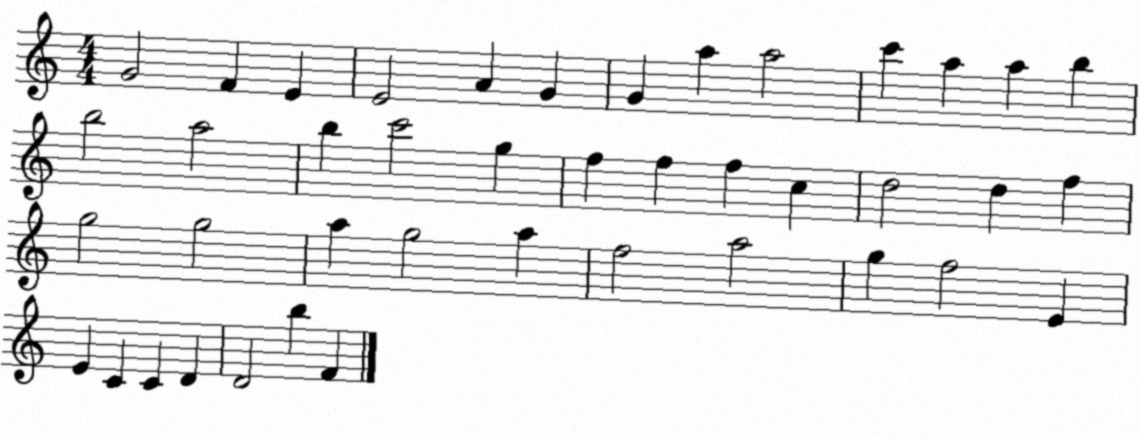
X:1
T:
M:4/4
L:1/8
K:C
G4 F2 E2 | E4 A2 G2 | G2 a2 a4 | c'2 a2 a2 b2 |
b4 a4 | b2 c'4 g2 | f2 f2 f2 c2 | d4 d2 f2 |
g4 g4 | a2 g4 a2 | f4 a4 | g2 f4 E2 |
E2 C2 C2 D2 | D4 b2 F2 |]